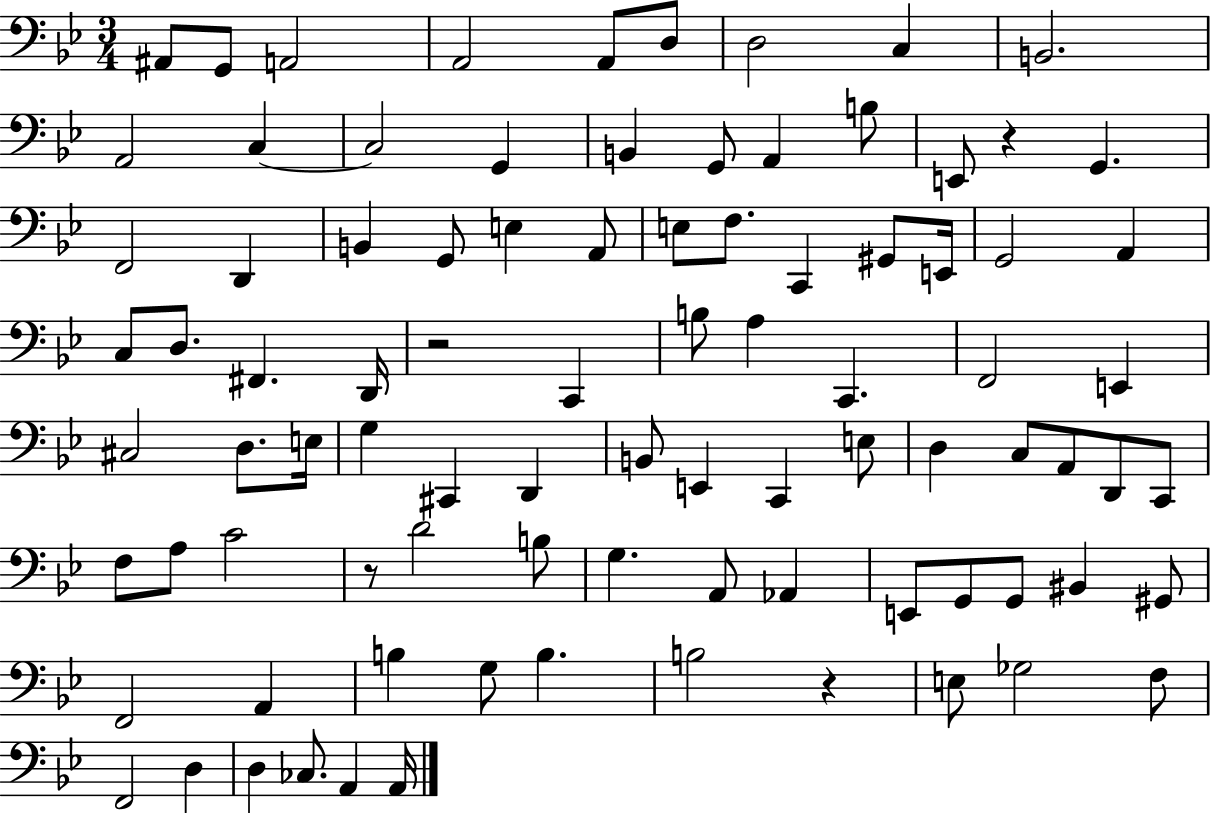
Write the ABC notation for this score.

X:1
T:
M:3/4
L:1/8
K:Bb clef=bass
^A,, G,, =A,,4 | A,,4 A,, D, | D,4 C,2 | =B,,6 |
A,,4 C,2- | C,4 G,,2 | =B,,2 G,, A,,2 =B, | =E,, z2 G,,3 |
F,,4 D,,2 | =B,,2 G,, =E,2 A,, | =E, F,3/2 C,,2 ^G,, =E,,/2 | G,,4 A,,2 |
C, D,3/2 ^F,,3 D,,/2 | z4 C,,2 | =B, A,2 C,,3 | F,,4 =E,,2 |
^C,4 D,3/2 =E,/2 | G,2 ^C,,2 D,,2 | =B,, =E,,2 C,,2 =E, | D,2 C, A,, D,, C,, |
F, A, C4 | z D4 =B, | G,3 A,, _A,,2 | =E,, G,, G,, ^B,,2 ^G,, |
F,,4 A,,2 | =B,2 G, =B,3 | =B,4 z2 | =E, _G,4 F, |
F,,4 D,2 | D,2 _C,3/2 A,,2 A,,/2 |]